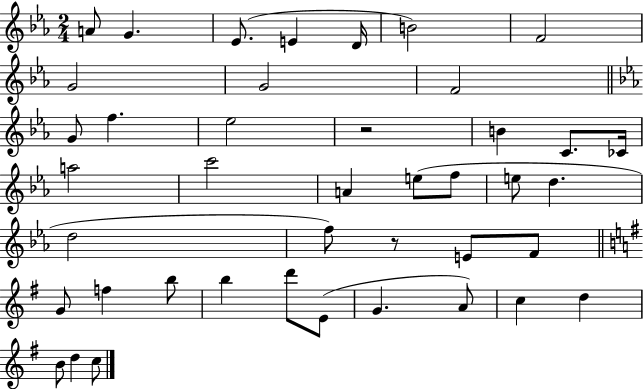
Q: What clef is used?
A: treble